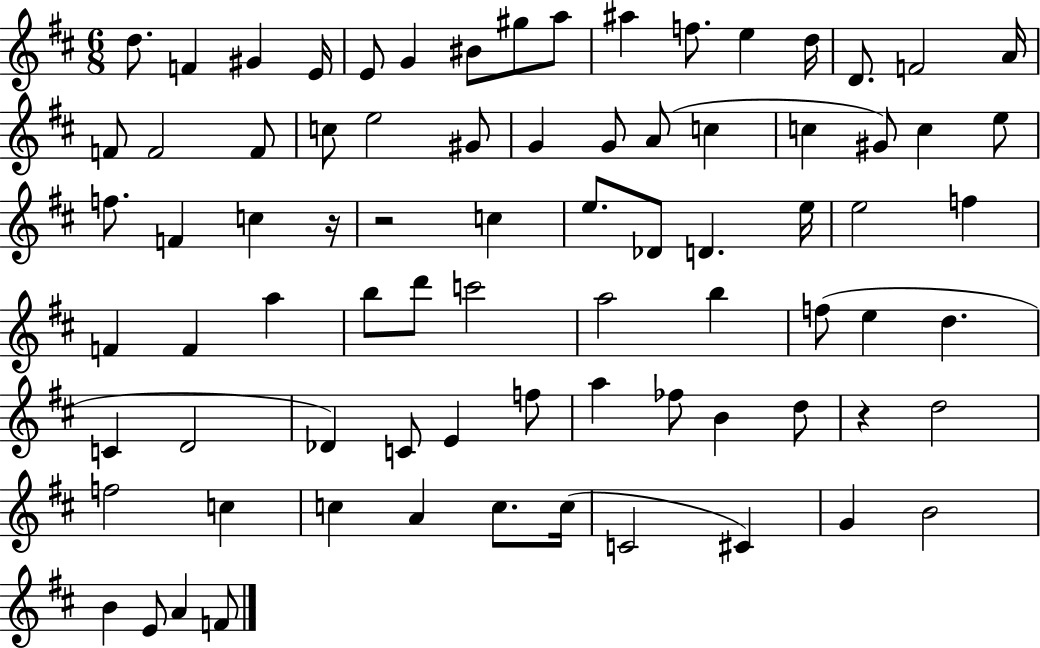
X:1
T:
M:6/8
L:1/8
K:D
d3/2 =F2 ^G2 E/2 | E G2 ^B ^g a | ^a2 =f3/2 e2 d/2 | D3/2 =F4 A/2 |
=F =F4 =F | =c e4 ^G | G2 G (A =c2 | =c2 ^G) =c2 e |
=f3/2 =F2 =c2 z/2 | z4 =c2 | e3/2 _D =D3 e/2 | e4 =f2 |
=F2 =F2 a2 | b d' =c'4 | a4 b2 | (=f e2 d3 |
=C2 D4 | _D2) =C E2 =f | a2 _f B2 d | z2 d4 |
=f4 =c2 | =c2 A2 =c3/2 (=c/2 | =C4 ^C2) | G2 B4 |
B2 E A2 =F |]